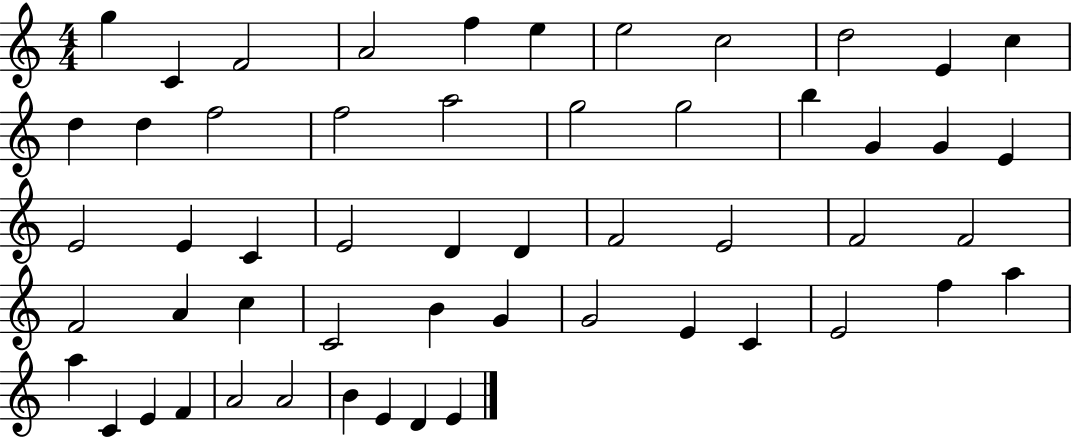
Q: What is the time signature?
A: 4/4